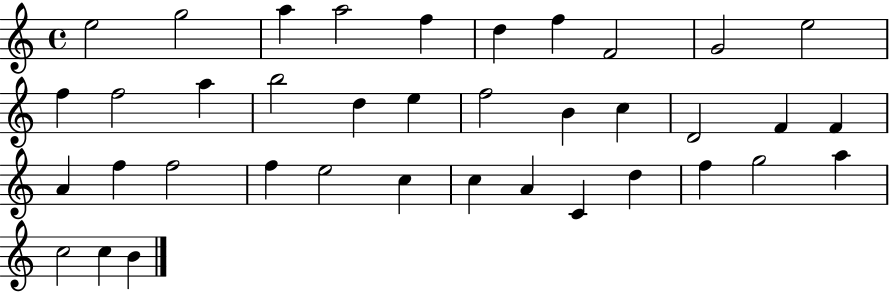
E5/h G5/h A5/q A5/h F5/q D5/q F5/q F4/h G4/h E5/h F5/q F5/h A5/q B5/h D5/q E5/q F5/h B4/q C5/q D4/h F4/q F4/q A4/q F5/q F5/h F5/q E5/h C5/q C5/q A4/q C4/q D5/q F5/q G5/h A5/q C5/h C5/q B4/q